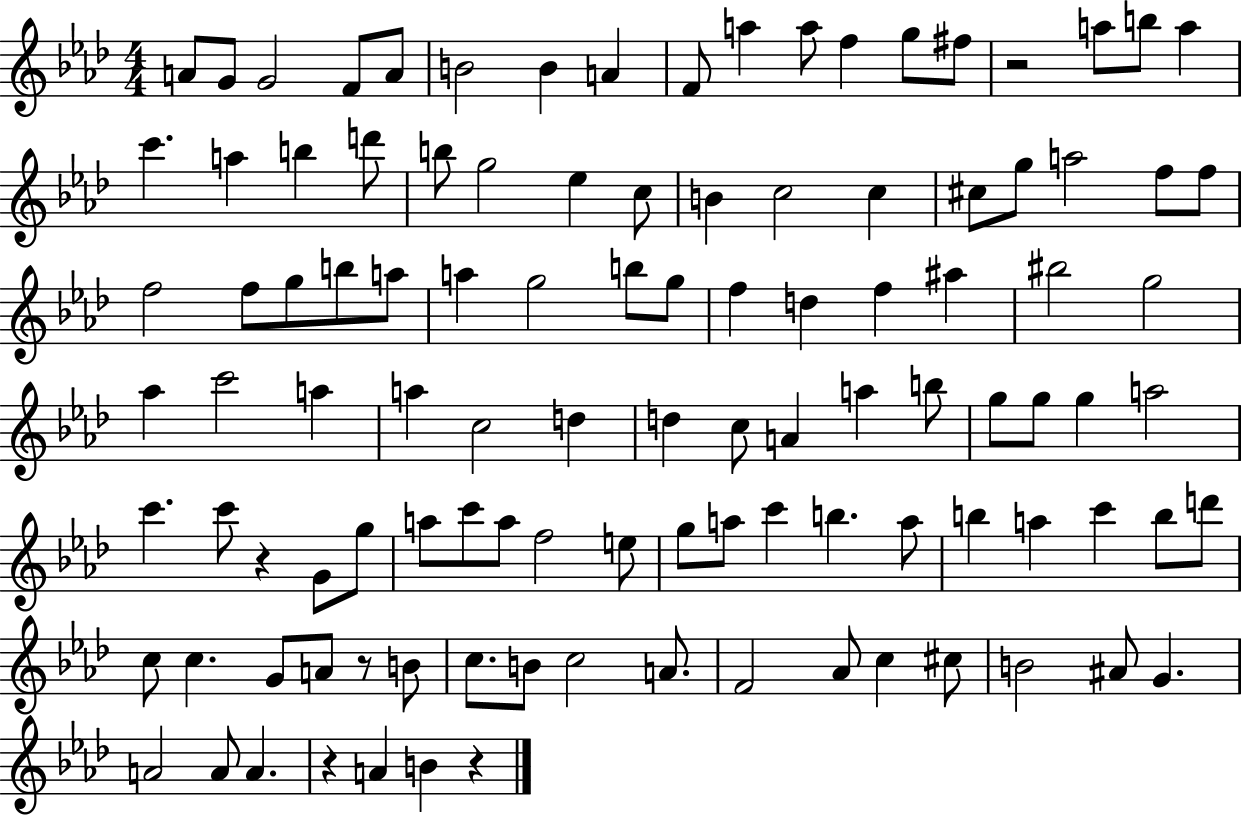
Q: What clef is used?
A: treble